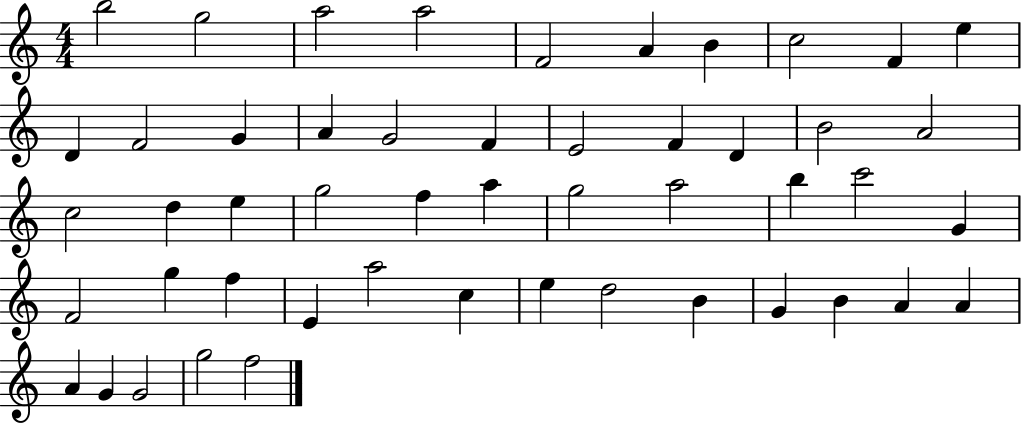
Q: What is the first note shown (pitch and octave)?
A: B5